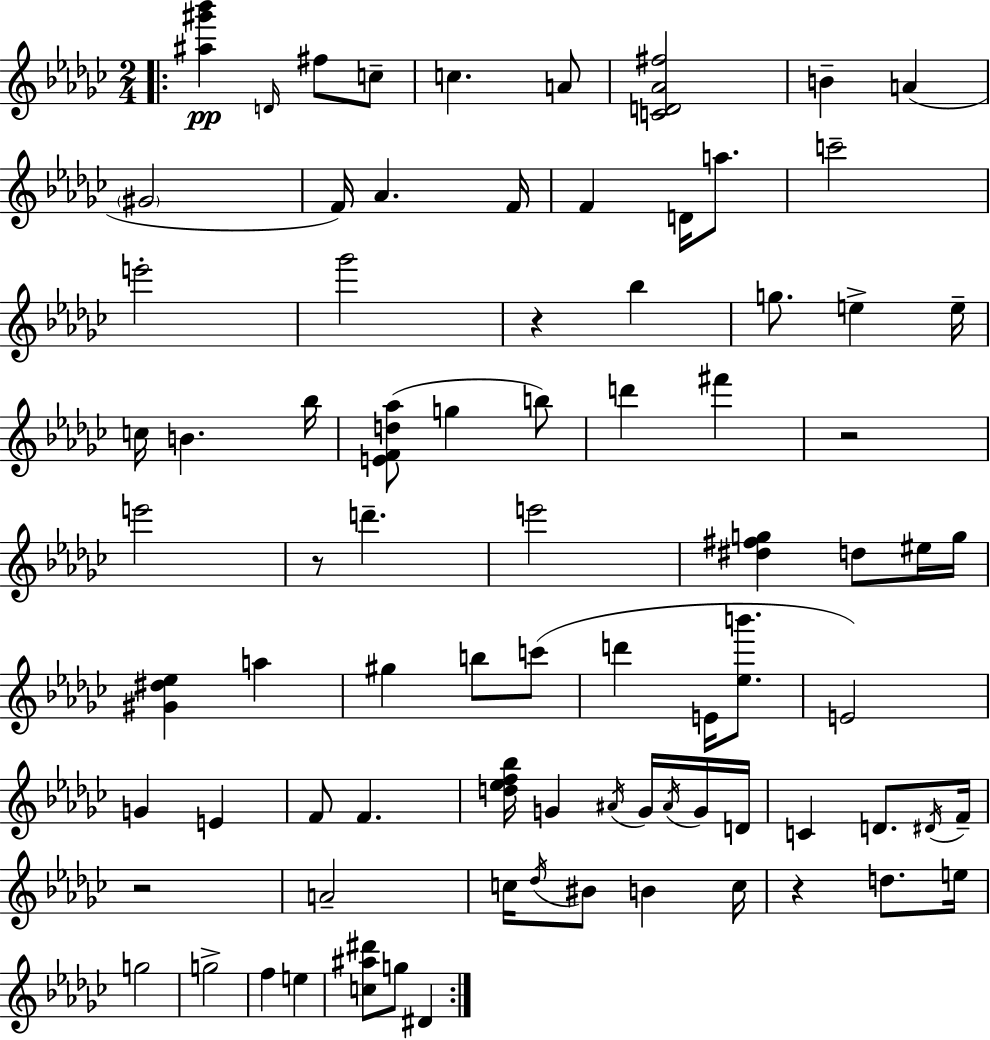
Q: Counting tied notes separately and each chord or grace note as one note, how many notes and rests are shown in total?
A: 82